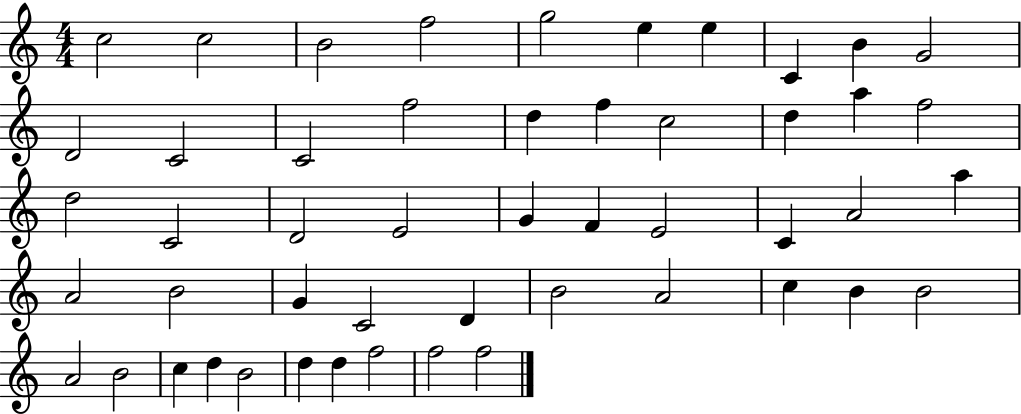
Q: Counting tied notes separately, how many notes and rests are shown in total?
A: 50